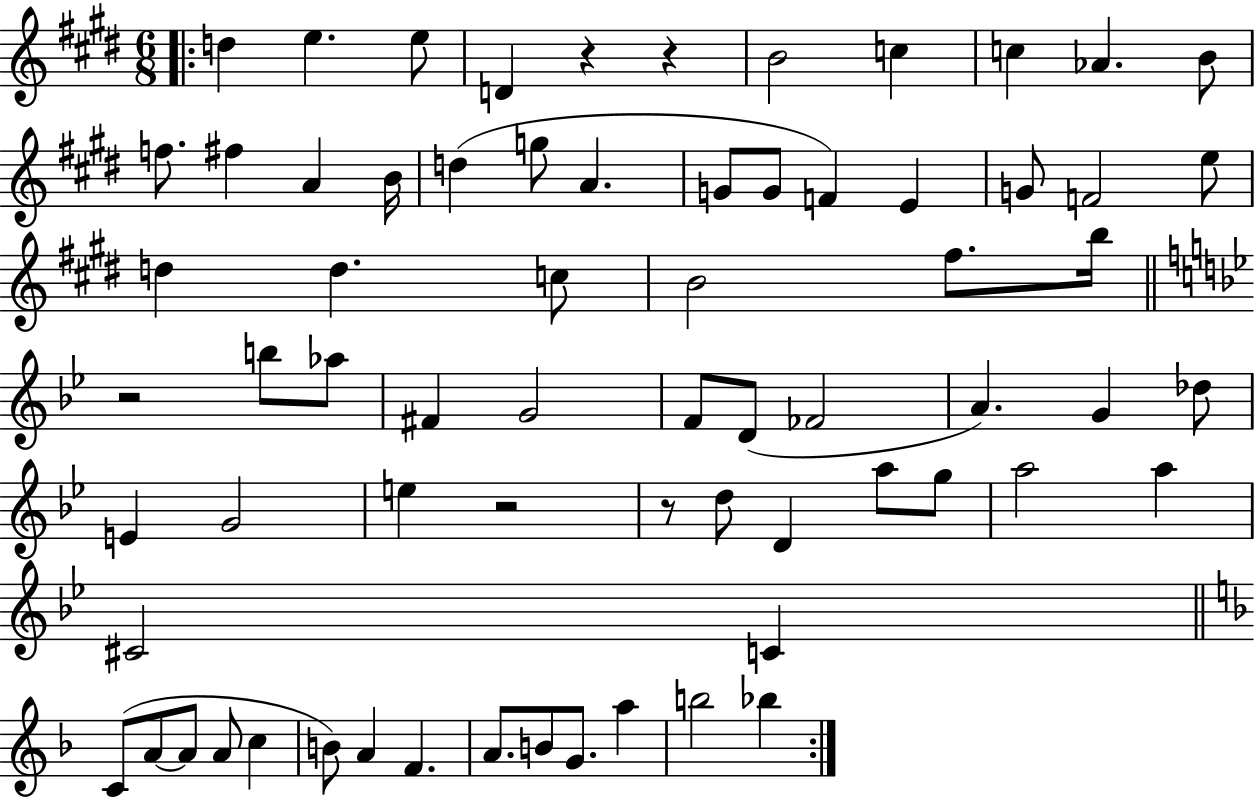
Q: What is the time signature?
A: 6/8